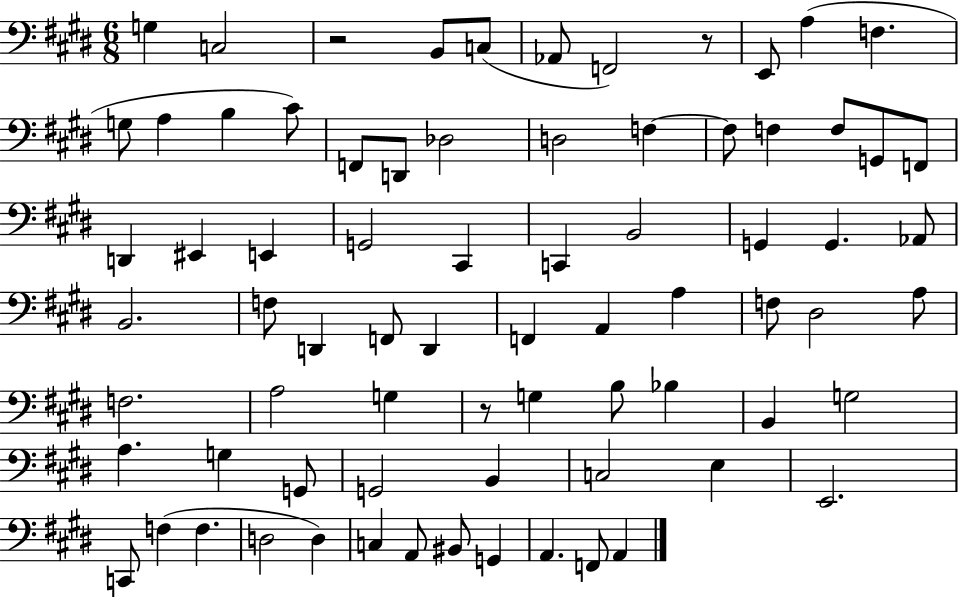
{
  \clef bass
  \numericTimeSignature
  \time 6/8
  \key e \major
  g4 c2 | r2 b,8 c8( | aes,8 f,2) r8 | e,8 a4( f4. | \break g8 a4 b4 cis'8) | f,8 d,8 des2 | d2 f4~ | f8 f4 f8 g,8 f,8 | \break d,4 eis,4 e,4 | g,2 cis,4 | c,4 b,2 | g,4 g,4. aes,8 | \break b,2. | f8 d,4 f,8 d,4 | f,4 a,4 a4 | f8 dis2 a8 | \break f2. | a2 g4 | r8 g4 b8 bes4 | b,4 g2 | \break a4. g4 g,8 | g,2 b,4 | c2 e4 | e,2. | \break c,8 f4( f4. | d2 d4) | c4 a,8 bis,8 g,4 | a,4. f,8 a,4 | \break \bar "|."
}